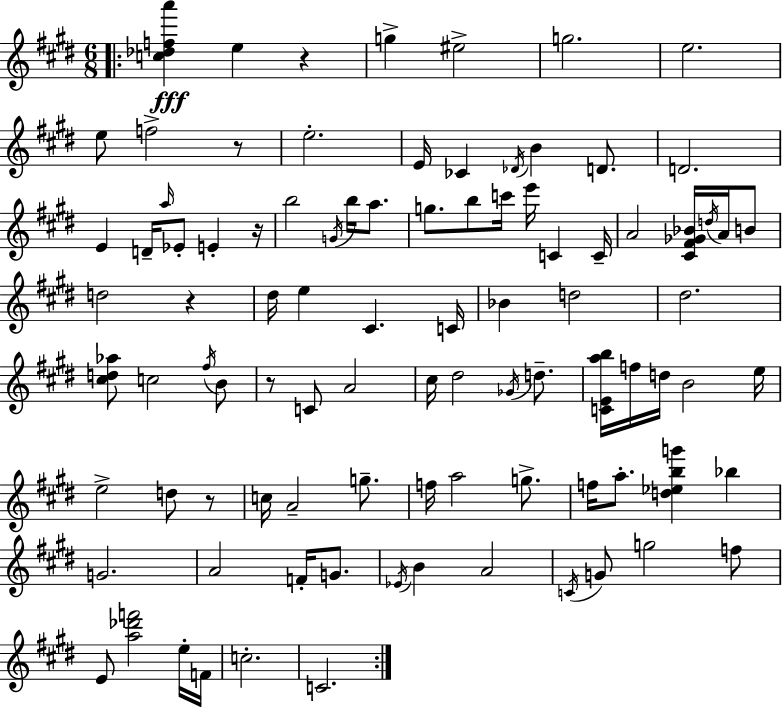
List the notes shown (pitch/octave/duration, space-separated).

[C5,Db5,F5,A6]/q E5/q R/q G5/q E#5/h G5/h. E5/h. E5/e F5/h R/e E5/h. E4/s Cb4/q {Db4/s} B4/q D4/e. D4/h. E4/q D4/s {A5/s} Eb4/e E4/q R/s B5/h {G4/s} B5/s A5/e. G5/e. B5/e C6/s E6/s C4/q C4/s A4/h [C#4,F#4,Gb4,Bb4]/s {D5/s} A4/s B4/e D5/h R/q D#5/s E5/q C#4/q. C4/s Bb4/q D5/h D#5/h. [C#5,D5,Ab5]/e C5/h {F#5/s} B4/e R/e C4/e A4/h C#5/s D#5/h {Gb4/s} D5/e. [C4,E4,A5,B5]/s F5/s D5/s B4/h E5/s E5/h D5/e R/e C5/s A4/h G5/e. F5/s A5/h G5/e. F5/s A5/e. [D5,Eb5,B5,G6]/q Bb5/q G4/h. A4/h F4/s G4/e. {Eb4/s} B4/q A4/h {C4/s} G4/e G5/h F5/e E4/e [A5,Db6,F6]/h E5/s F4/s C5/h. C4/h.